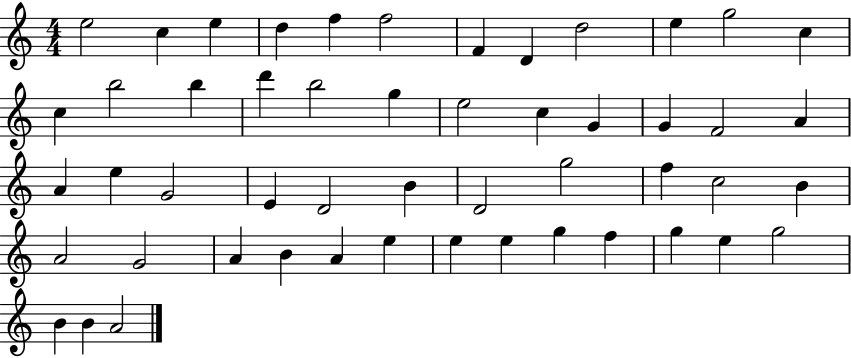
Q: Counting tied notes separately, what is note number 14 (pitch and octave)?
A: B5